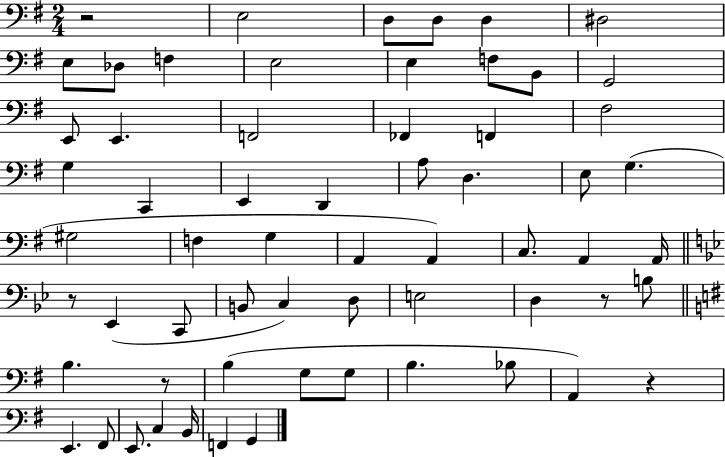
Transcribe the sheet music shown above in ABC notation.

X:1
T:
M:2/4
L:1/8
K:G clef=bass
z4 | E,4 | D, D, D,2 | ^D,4 |
E, _D, =F,2 | E,4 | E,2 =F, B,, | G,,4 |
E,, E,,3 | =F,,4 | _F,,2 =F,,2 | F,4 |
G,2 C,,2 | E,,2 D,,2 | A, D,3 | E, (G,3 |
^G,4 | =F,2 G,2 | A,,2 A,,2) | C,3/2 A,,2 A,,/2 ||
K:Gm clef=bass
z (E,,2 C,, | =B,, C,2) D, | =E,4 | D,2 z =B, ||
K:Em clef=bass
B,3 z | (B,2 G, G, | B,3 _B, | A,,2) z2 |
E,,3 F,, | E,,3/2 C,2 B,,/2 | =F,,2 G,,2 |]